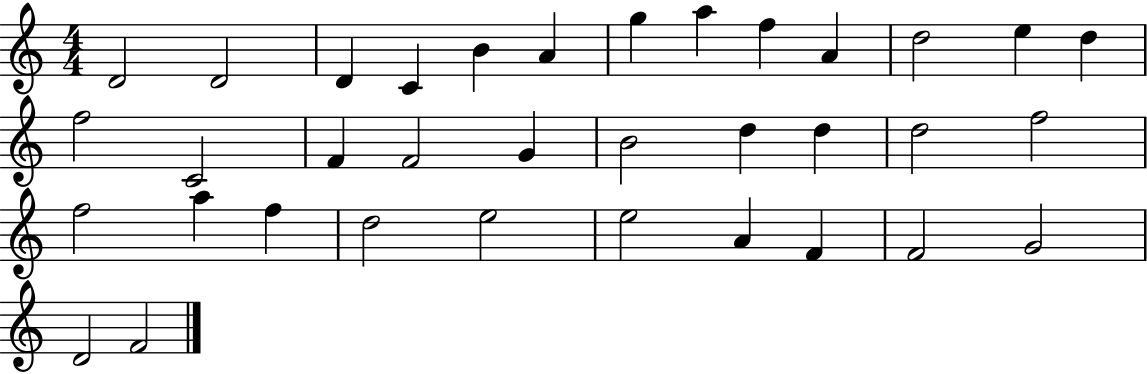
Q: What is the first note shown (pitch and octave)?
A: D4